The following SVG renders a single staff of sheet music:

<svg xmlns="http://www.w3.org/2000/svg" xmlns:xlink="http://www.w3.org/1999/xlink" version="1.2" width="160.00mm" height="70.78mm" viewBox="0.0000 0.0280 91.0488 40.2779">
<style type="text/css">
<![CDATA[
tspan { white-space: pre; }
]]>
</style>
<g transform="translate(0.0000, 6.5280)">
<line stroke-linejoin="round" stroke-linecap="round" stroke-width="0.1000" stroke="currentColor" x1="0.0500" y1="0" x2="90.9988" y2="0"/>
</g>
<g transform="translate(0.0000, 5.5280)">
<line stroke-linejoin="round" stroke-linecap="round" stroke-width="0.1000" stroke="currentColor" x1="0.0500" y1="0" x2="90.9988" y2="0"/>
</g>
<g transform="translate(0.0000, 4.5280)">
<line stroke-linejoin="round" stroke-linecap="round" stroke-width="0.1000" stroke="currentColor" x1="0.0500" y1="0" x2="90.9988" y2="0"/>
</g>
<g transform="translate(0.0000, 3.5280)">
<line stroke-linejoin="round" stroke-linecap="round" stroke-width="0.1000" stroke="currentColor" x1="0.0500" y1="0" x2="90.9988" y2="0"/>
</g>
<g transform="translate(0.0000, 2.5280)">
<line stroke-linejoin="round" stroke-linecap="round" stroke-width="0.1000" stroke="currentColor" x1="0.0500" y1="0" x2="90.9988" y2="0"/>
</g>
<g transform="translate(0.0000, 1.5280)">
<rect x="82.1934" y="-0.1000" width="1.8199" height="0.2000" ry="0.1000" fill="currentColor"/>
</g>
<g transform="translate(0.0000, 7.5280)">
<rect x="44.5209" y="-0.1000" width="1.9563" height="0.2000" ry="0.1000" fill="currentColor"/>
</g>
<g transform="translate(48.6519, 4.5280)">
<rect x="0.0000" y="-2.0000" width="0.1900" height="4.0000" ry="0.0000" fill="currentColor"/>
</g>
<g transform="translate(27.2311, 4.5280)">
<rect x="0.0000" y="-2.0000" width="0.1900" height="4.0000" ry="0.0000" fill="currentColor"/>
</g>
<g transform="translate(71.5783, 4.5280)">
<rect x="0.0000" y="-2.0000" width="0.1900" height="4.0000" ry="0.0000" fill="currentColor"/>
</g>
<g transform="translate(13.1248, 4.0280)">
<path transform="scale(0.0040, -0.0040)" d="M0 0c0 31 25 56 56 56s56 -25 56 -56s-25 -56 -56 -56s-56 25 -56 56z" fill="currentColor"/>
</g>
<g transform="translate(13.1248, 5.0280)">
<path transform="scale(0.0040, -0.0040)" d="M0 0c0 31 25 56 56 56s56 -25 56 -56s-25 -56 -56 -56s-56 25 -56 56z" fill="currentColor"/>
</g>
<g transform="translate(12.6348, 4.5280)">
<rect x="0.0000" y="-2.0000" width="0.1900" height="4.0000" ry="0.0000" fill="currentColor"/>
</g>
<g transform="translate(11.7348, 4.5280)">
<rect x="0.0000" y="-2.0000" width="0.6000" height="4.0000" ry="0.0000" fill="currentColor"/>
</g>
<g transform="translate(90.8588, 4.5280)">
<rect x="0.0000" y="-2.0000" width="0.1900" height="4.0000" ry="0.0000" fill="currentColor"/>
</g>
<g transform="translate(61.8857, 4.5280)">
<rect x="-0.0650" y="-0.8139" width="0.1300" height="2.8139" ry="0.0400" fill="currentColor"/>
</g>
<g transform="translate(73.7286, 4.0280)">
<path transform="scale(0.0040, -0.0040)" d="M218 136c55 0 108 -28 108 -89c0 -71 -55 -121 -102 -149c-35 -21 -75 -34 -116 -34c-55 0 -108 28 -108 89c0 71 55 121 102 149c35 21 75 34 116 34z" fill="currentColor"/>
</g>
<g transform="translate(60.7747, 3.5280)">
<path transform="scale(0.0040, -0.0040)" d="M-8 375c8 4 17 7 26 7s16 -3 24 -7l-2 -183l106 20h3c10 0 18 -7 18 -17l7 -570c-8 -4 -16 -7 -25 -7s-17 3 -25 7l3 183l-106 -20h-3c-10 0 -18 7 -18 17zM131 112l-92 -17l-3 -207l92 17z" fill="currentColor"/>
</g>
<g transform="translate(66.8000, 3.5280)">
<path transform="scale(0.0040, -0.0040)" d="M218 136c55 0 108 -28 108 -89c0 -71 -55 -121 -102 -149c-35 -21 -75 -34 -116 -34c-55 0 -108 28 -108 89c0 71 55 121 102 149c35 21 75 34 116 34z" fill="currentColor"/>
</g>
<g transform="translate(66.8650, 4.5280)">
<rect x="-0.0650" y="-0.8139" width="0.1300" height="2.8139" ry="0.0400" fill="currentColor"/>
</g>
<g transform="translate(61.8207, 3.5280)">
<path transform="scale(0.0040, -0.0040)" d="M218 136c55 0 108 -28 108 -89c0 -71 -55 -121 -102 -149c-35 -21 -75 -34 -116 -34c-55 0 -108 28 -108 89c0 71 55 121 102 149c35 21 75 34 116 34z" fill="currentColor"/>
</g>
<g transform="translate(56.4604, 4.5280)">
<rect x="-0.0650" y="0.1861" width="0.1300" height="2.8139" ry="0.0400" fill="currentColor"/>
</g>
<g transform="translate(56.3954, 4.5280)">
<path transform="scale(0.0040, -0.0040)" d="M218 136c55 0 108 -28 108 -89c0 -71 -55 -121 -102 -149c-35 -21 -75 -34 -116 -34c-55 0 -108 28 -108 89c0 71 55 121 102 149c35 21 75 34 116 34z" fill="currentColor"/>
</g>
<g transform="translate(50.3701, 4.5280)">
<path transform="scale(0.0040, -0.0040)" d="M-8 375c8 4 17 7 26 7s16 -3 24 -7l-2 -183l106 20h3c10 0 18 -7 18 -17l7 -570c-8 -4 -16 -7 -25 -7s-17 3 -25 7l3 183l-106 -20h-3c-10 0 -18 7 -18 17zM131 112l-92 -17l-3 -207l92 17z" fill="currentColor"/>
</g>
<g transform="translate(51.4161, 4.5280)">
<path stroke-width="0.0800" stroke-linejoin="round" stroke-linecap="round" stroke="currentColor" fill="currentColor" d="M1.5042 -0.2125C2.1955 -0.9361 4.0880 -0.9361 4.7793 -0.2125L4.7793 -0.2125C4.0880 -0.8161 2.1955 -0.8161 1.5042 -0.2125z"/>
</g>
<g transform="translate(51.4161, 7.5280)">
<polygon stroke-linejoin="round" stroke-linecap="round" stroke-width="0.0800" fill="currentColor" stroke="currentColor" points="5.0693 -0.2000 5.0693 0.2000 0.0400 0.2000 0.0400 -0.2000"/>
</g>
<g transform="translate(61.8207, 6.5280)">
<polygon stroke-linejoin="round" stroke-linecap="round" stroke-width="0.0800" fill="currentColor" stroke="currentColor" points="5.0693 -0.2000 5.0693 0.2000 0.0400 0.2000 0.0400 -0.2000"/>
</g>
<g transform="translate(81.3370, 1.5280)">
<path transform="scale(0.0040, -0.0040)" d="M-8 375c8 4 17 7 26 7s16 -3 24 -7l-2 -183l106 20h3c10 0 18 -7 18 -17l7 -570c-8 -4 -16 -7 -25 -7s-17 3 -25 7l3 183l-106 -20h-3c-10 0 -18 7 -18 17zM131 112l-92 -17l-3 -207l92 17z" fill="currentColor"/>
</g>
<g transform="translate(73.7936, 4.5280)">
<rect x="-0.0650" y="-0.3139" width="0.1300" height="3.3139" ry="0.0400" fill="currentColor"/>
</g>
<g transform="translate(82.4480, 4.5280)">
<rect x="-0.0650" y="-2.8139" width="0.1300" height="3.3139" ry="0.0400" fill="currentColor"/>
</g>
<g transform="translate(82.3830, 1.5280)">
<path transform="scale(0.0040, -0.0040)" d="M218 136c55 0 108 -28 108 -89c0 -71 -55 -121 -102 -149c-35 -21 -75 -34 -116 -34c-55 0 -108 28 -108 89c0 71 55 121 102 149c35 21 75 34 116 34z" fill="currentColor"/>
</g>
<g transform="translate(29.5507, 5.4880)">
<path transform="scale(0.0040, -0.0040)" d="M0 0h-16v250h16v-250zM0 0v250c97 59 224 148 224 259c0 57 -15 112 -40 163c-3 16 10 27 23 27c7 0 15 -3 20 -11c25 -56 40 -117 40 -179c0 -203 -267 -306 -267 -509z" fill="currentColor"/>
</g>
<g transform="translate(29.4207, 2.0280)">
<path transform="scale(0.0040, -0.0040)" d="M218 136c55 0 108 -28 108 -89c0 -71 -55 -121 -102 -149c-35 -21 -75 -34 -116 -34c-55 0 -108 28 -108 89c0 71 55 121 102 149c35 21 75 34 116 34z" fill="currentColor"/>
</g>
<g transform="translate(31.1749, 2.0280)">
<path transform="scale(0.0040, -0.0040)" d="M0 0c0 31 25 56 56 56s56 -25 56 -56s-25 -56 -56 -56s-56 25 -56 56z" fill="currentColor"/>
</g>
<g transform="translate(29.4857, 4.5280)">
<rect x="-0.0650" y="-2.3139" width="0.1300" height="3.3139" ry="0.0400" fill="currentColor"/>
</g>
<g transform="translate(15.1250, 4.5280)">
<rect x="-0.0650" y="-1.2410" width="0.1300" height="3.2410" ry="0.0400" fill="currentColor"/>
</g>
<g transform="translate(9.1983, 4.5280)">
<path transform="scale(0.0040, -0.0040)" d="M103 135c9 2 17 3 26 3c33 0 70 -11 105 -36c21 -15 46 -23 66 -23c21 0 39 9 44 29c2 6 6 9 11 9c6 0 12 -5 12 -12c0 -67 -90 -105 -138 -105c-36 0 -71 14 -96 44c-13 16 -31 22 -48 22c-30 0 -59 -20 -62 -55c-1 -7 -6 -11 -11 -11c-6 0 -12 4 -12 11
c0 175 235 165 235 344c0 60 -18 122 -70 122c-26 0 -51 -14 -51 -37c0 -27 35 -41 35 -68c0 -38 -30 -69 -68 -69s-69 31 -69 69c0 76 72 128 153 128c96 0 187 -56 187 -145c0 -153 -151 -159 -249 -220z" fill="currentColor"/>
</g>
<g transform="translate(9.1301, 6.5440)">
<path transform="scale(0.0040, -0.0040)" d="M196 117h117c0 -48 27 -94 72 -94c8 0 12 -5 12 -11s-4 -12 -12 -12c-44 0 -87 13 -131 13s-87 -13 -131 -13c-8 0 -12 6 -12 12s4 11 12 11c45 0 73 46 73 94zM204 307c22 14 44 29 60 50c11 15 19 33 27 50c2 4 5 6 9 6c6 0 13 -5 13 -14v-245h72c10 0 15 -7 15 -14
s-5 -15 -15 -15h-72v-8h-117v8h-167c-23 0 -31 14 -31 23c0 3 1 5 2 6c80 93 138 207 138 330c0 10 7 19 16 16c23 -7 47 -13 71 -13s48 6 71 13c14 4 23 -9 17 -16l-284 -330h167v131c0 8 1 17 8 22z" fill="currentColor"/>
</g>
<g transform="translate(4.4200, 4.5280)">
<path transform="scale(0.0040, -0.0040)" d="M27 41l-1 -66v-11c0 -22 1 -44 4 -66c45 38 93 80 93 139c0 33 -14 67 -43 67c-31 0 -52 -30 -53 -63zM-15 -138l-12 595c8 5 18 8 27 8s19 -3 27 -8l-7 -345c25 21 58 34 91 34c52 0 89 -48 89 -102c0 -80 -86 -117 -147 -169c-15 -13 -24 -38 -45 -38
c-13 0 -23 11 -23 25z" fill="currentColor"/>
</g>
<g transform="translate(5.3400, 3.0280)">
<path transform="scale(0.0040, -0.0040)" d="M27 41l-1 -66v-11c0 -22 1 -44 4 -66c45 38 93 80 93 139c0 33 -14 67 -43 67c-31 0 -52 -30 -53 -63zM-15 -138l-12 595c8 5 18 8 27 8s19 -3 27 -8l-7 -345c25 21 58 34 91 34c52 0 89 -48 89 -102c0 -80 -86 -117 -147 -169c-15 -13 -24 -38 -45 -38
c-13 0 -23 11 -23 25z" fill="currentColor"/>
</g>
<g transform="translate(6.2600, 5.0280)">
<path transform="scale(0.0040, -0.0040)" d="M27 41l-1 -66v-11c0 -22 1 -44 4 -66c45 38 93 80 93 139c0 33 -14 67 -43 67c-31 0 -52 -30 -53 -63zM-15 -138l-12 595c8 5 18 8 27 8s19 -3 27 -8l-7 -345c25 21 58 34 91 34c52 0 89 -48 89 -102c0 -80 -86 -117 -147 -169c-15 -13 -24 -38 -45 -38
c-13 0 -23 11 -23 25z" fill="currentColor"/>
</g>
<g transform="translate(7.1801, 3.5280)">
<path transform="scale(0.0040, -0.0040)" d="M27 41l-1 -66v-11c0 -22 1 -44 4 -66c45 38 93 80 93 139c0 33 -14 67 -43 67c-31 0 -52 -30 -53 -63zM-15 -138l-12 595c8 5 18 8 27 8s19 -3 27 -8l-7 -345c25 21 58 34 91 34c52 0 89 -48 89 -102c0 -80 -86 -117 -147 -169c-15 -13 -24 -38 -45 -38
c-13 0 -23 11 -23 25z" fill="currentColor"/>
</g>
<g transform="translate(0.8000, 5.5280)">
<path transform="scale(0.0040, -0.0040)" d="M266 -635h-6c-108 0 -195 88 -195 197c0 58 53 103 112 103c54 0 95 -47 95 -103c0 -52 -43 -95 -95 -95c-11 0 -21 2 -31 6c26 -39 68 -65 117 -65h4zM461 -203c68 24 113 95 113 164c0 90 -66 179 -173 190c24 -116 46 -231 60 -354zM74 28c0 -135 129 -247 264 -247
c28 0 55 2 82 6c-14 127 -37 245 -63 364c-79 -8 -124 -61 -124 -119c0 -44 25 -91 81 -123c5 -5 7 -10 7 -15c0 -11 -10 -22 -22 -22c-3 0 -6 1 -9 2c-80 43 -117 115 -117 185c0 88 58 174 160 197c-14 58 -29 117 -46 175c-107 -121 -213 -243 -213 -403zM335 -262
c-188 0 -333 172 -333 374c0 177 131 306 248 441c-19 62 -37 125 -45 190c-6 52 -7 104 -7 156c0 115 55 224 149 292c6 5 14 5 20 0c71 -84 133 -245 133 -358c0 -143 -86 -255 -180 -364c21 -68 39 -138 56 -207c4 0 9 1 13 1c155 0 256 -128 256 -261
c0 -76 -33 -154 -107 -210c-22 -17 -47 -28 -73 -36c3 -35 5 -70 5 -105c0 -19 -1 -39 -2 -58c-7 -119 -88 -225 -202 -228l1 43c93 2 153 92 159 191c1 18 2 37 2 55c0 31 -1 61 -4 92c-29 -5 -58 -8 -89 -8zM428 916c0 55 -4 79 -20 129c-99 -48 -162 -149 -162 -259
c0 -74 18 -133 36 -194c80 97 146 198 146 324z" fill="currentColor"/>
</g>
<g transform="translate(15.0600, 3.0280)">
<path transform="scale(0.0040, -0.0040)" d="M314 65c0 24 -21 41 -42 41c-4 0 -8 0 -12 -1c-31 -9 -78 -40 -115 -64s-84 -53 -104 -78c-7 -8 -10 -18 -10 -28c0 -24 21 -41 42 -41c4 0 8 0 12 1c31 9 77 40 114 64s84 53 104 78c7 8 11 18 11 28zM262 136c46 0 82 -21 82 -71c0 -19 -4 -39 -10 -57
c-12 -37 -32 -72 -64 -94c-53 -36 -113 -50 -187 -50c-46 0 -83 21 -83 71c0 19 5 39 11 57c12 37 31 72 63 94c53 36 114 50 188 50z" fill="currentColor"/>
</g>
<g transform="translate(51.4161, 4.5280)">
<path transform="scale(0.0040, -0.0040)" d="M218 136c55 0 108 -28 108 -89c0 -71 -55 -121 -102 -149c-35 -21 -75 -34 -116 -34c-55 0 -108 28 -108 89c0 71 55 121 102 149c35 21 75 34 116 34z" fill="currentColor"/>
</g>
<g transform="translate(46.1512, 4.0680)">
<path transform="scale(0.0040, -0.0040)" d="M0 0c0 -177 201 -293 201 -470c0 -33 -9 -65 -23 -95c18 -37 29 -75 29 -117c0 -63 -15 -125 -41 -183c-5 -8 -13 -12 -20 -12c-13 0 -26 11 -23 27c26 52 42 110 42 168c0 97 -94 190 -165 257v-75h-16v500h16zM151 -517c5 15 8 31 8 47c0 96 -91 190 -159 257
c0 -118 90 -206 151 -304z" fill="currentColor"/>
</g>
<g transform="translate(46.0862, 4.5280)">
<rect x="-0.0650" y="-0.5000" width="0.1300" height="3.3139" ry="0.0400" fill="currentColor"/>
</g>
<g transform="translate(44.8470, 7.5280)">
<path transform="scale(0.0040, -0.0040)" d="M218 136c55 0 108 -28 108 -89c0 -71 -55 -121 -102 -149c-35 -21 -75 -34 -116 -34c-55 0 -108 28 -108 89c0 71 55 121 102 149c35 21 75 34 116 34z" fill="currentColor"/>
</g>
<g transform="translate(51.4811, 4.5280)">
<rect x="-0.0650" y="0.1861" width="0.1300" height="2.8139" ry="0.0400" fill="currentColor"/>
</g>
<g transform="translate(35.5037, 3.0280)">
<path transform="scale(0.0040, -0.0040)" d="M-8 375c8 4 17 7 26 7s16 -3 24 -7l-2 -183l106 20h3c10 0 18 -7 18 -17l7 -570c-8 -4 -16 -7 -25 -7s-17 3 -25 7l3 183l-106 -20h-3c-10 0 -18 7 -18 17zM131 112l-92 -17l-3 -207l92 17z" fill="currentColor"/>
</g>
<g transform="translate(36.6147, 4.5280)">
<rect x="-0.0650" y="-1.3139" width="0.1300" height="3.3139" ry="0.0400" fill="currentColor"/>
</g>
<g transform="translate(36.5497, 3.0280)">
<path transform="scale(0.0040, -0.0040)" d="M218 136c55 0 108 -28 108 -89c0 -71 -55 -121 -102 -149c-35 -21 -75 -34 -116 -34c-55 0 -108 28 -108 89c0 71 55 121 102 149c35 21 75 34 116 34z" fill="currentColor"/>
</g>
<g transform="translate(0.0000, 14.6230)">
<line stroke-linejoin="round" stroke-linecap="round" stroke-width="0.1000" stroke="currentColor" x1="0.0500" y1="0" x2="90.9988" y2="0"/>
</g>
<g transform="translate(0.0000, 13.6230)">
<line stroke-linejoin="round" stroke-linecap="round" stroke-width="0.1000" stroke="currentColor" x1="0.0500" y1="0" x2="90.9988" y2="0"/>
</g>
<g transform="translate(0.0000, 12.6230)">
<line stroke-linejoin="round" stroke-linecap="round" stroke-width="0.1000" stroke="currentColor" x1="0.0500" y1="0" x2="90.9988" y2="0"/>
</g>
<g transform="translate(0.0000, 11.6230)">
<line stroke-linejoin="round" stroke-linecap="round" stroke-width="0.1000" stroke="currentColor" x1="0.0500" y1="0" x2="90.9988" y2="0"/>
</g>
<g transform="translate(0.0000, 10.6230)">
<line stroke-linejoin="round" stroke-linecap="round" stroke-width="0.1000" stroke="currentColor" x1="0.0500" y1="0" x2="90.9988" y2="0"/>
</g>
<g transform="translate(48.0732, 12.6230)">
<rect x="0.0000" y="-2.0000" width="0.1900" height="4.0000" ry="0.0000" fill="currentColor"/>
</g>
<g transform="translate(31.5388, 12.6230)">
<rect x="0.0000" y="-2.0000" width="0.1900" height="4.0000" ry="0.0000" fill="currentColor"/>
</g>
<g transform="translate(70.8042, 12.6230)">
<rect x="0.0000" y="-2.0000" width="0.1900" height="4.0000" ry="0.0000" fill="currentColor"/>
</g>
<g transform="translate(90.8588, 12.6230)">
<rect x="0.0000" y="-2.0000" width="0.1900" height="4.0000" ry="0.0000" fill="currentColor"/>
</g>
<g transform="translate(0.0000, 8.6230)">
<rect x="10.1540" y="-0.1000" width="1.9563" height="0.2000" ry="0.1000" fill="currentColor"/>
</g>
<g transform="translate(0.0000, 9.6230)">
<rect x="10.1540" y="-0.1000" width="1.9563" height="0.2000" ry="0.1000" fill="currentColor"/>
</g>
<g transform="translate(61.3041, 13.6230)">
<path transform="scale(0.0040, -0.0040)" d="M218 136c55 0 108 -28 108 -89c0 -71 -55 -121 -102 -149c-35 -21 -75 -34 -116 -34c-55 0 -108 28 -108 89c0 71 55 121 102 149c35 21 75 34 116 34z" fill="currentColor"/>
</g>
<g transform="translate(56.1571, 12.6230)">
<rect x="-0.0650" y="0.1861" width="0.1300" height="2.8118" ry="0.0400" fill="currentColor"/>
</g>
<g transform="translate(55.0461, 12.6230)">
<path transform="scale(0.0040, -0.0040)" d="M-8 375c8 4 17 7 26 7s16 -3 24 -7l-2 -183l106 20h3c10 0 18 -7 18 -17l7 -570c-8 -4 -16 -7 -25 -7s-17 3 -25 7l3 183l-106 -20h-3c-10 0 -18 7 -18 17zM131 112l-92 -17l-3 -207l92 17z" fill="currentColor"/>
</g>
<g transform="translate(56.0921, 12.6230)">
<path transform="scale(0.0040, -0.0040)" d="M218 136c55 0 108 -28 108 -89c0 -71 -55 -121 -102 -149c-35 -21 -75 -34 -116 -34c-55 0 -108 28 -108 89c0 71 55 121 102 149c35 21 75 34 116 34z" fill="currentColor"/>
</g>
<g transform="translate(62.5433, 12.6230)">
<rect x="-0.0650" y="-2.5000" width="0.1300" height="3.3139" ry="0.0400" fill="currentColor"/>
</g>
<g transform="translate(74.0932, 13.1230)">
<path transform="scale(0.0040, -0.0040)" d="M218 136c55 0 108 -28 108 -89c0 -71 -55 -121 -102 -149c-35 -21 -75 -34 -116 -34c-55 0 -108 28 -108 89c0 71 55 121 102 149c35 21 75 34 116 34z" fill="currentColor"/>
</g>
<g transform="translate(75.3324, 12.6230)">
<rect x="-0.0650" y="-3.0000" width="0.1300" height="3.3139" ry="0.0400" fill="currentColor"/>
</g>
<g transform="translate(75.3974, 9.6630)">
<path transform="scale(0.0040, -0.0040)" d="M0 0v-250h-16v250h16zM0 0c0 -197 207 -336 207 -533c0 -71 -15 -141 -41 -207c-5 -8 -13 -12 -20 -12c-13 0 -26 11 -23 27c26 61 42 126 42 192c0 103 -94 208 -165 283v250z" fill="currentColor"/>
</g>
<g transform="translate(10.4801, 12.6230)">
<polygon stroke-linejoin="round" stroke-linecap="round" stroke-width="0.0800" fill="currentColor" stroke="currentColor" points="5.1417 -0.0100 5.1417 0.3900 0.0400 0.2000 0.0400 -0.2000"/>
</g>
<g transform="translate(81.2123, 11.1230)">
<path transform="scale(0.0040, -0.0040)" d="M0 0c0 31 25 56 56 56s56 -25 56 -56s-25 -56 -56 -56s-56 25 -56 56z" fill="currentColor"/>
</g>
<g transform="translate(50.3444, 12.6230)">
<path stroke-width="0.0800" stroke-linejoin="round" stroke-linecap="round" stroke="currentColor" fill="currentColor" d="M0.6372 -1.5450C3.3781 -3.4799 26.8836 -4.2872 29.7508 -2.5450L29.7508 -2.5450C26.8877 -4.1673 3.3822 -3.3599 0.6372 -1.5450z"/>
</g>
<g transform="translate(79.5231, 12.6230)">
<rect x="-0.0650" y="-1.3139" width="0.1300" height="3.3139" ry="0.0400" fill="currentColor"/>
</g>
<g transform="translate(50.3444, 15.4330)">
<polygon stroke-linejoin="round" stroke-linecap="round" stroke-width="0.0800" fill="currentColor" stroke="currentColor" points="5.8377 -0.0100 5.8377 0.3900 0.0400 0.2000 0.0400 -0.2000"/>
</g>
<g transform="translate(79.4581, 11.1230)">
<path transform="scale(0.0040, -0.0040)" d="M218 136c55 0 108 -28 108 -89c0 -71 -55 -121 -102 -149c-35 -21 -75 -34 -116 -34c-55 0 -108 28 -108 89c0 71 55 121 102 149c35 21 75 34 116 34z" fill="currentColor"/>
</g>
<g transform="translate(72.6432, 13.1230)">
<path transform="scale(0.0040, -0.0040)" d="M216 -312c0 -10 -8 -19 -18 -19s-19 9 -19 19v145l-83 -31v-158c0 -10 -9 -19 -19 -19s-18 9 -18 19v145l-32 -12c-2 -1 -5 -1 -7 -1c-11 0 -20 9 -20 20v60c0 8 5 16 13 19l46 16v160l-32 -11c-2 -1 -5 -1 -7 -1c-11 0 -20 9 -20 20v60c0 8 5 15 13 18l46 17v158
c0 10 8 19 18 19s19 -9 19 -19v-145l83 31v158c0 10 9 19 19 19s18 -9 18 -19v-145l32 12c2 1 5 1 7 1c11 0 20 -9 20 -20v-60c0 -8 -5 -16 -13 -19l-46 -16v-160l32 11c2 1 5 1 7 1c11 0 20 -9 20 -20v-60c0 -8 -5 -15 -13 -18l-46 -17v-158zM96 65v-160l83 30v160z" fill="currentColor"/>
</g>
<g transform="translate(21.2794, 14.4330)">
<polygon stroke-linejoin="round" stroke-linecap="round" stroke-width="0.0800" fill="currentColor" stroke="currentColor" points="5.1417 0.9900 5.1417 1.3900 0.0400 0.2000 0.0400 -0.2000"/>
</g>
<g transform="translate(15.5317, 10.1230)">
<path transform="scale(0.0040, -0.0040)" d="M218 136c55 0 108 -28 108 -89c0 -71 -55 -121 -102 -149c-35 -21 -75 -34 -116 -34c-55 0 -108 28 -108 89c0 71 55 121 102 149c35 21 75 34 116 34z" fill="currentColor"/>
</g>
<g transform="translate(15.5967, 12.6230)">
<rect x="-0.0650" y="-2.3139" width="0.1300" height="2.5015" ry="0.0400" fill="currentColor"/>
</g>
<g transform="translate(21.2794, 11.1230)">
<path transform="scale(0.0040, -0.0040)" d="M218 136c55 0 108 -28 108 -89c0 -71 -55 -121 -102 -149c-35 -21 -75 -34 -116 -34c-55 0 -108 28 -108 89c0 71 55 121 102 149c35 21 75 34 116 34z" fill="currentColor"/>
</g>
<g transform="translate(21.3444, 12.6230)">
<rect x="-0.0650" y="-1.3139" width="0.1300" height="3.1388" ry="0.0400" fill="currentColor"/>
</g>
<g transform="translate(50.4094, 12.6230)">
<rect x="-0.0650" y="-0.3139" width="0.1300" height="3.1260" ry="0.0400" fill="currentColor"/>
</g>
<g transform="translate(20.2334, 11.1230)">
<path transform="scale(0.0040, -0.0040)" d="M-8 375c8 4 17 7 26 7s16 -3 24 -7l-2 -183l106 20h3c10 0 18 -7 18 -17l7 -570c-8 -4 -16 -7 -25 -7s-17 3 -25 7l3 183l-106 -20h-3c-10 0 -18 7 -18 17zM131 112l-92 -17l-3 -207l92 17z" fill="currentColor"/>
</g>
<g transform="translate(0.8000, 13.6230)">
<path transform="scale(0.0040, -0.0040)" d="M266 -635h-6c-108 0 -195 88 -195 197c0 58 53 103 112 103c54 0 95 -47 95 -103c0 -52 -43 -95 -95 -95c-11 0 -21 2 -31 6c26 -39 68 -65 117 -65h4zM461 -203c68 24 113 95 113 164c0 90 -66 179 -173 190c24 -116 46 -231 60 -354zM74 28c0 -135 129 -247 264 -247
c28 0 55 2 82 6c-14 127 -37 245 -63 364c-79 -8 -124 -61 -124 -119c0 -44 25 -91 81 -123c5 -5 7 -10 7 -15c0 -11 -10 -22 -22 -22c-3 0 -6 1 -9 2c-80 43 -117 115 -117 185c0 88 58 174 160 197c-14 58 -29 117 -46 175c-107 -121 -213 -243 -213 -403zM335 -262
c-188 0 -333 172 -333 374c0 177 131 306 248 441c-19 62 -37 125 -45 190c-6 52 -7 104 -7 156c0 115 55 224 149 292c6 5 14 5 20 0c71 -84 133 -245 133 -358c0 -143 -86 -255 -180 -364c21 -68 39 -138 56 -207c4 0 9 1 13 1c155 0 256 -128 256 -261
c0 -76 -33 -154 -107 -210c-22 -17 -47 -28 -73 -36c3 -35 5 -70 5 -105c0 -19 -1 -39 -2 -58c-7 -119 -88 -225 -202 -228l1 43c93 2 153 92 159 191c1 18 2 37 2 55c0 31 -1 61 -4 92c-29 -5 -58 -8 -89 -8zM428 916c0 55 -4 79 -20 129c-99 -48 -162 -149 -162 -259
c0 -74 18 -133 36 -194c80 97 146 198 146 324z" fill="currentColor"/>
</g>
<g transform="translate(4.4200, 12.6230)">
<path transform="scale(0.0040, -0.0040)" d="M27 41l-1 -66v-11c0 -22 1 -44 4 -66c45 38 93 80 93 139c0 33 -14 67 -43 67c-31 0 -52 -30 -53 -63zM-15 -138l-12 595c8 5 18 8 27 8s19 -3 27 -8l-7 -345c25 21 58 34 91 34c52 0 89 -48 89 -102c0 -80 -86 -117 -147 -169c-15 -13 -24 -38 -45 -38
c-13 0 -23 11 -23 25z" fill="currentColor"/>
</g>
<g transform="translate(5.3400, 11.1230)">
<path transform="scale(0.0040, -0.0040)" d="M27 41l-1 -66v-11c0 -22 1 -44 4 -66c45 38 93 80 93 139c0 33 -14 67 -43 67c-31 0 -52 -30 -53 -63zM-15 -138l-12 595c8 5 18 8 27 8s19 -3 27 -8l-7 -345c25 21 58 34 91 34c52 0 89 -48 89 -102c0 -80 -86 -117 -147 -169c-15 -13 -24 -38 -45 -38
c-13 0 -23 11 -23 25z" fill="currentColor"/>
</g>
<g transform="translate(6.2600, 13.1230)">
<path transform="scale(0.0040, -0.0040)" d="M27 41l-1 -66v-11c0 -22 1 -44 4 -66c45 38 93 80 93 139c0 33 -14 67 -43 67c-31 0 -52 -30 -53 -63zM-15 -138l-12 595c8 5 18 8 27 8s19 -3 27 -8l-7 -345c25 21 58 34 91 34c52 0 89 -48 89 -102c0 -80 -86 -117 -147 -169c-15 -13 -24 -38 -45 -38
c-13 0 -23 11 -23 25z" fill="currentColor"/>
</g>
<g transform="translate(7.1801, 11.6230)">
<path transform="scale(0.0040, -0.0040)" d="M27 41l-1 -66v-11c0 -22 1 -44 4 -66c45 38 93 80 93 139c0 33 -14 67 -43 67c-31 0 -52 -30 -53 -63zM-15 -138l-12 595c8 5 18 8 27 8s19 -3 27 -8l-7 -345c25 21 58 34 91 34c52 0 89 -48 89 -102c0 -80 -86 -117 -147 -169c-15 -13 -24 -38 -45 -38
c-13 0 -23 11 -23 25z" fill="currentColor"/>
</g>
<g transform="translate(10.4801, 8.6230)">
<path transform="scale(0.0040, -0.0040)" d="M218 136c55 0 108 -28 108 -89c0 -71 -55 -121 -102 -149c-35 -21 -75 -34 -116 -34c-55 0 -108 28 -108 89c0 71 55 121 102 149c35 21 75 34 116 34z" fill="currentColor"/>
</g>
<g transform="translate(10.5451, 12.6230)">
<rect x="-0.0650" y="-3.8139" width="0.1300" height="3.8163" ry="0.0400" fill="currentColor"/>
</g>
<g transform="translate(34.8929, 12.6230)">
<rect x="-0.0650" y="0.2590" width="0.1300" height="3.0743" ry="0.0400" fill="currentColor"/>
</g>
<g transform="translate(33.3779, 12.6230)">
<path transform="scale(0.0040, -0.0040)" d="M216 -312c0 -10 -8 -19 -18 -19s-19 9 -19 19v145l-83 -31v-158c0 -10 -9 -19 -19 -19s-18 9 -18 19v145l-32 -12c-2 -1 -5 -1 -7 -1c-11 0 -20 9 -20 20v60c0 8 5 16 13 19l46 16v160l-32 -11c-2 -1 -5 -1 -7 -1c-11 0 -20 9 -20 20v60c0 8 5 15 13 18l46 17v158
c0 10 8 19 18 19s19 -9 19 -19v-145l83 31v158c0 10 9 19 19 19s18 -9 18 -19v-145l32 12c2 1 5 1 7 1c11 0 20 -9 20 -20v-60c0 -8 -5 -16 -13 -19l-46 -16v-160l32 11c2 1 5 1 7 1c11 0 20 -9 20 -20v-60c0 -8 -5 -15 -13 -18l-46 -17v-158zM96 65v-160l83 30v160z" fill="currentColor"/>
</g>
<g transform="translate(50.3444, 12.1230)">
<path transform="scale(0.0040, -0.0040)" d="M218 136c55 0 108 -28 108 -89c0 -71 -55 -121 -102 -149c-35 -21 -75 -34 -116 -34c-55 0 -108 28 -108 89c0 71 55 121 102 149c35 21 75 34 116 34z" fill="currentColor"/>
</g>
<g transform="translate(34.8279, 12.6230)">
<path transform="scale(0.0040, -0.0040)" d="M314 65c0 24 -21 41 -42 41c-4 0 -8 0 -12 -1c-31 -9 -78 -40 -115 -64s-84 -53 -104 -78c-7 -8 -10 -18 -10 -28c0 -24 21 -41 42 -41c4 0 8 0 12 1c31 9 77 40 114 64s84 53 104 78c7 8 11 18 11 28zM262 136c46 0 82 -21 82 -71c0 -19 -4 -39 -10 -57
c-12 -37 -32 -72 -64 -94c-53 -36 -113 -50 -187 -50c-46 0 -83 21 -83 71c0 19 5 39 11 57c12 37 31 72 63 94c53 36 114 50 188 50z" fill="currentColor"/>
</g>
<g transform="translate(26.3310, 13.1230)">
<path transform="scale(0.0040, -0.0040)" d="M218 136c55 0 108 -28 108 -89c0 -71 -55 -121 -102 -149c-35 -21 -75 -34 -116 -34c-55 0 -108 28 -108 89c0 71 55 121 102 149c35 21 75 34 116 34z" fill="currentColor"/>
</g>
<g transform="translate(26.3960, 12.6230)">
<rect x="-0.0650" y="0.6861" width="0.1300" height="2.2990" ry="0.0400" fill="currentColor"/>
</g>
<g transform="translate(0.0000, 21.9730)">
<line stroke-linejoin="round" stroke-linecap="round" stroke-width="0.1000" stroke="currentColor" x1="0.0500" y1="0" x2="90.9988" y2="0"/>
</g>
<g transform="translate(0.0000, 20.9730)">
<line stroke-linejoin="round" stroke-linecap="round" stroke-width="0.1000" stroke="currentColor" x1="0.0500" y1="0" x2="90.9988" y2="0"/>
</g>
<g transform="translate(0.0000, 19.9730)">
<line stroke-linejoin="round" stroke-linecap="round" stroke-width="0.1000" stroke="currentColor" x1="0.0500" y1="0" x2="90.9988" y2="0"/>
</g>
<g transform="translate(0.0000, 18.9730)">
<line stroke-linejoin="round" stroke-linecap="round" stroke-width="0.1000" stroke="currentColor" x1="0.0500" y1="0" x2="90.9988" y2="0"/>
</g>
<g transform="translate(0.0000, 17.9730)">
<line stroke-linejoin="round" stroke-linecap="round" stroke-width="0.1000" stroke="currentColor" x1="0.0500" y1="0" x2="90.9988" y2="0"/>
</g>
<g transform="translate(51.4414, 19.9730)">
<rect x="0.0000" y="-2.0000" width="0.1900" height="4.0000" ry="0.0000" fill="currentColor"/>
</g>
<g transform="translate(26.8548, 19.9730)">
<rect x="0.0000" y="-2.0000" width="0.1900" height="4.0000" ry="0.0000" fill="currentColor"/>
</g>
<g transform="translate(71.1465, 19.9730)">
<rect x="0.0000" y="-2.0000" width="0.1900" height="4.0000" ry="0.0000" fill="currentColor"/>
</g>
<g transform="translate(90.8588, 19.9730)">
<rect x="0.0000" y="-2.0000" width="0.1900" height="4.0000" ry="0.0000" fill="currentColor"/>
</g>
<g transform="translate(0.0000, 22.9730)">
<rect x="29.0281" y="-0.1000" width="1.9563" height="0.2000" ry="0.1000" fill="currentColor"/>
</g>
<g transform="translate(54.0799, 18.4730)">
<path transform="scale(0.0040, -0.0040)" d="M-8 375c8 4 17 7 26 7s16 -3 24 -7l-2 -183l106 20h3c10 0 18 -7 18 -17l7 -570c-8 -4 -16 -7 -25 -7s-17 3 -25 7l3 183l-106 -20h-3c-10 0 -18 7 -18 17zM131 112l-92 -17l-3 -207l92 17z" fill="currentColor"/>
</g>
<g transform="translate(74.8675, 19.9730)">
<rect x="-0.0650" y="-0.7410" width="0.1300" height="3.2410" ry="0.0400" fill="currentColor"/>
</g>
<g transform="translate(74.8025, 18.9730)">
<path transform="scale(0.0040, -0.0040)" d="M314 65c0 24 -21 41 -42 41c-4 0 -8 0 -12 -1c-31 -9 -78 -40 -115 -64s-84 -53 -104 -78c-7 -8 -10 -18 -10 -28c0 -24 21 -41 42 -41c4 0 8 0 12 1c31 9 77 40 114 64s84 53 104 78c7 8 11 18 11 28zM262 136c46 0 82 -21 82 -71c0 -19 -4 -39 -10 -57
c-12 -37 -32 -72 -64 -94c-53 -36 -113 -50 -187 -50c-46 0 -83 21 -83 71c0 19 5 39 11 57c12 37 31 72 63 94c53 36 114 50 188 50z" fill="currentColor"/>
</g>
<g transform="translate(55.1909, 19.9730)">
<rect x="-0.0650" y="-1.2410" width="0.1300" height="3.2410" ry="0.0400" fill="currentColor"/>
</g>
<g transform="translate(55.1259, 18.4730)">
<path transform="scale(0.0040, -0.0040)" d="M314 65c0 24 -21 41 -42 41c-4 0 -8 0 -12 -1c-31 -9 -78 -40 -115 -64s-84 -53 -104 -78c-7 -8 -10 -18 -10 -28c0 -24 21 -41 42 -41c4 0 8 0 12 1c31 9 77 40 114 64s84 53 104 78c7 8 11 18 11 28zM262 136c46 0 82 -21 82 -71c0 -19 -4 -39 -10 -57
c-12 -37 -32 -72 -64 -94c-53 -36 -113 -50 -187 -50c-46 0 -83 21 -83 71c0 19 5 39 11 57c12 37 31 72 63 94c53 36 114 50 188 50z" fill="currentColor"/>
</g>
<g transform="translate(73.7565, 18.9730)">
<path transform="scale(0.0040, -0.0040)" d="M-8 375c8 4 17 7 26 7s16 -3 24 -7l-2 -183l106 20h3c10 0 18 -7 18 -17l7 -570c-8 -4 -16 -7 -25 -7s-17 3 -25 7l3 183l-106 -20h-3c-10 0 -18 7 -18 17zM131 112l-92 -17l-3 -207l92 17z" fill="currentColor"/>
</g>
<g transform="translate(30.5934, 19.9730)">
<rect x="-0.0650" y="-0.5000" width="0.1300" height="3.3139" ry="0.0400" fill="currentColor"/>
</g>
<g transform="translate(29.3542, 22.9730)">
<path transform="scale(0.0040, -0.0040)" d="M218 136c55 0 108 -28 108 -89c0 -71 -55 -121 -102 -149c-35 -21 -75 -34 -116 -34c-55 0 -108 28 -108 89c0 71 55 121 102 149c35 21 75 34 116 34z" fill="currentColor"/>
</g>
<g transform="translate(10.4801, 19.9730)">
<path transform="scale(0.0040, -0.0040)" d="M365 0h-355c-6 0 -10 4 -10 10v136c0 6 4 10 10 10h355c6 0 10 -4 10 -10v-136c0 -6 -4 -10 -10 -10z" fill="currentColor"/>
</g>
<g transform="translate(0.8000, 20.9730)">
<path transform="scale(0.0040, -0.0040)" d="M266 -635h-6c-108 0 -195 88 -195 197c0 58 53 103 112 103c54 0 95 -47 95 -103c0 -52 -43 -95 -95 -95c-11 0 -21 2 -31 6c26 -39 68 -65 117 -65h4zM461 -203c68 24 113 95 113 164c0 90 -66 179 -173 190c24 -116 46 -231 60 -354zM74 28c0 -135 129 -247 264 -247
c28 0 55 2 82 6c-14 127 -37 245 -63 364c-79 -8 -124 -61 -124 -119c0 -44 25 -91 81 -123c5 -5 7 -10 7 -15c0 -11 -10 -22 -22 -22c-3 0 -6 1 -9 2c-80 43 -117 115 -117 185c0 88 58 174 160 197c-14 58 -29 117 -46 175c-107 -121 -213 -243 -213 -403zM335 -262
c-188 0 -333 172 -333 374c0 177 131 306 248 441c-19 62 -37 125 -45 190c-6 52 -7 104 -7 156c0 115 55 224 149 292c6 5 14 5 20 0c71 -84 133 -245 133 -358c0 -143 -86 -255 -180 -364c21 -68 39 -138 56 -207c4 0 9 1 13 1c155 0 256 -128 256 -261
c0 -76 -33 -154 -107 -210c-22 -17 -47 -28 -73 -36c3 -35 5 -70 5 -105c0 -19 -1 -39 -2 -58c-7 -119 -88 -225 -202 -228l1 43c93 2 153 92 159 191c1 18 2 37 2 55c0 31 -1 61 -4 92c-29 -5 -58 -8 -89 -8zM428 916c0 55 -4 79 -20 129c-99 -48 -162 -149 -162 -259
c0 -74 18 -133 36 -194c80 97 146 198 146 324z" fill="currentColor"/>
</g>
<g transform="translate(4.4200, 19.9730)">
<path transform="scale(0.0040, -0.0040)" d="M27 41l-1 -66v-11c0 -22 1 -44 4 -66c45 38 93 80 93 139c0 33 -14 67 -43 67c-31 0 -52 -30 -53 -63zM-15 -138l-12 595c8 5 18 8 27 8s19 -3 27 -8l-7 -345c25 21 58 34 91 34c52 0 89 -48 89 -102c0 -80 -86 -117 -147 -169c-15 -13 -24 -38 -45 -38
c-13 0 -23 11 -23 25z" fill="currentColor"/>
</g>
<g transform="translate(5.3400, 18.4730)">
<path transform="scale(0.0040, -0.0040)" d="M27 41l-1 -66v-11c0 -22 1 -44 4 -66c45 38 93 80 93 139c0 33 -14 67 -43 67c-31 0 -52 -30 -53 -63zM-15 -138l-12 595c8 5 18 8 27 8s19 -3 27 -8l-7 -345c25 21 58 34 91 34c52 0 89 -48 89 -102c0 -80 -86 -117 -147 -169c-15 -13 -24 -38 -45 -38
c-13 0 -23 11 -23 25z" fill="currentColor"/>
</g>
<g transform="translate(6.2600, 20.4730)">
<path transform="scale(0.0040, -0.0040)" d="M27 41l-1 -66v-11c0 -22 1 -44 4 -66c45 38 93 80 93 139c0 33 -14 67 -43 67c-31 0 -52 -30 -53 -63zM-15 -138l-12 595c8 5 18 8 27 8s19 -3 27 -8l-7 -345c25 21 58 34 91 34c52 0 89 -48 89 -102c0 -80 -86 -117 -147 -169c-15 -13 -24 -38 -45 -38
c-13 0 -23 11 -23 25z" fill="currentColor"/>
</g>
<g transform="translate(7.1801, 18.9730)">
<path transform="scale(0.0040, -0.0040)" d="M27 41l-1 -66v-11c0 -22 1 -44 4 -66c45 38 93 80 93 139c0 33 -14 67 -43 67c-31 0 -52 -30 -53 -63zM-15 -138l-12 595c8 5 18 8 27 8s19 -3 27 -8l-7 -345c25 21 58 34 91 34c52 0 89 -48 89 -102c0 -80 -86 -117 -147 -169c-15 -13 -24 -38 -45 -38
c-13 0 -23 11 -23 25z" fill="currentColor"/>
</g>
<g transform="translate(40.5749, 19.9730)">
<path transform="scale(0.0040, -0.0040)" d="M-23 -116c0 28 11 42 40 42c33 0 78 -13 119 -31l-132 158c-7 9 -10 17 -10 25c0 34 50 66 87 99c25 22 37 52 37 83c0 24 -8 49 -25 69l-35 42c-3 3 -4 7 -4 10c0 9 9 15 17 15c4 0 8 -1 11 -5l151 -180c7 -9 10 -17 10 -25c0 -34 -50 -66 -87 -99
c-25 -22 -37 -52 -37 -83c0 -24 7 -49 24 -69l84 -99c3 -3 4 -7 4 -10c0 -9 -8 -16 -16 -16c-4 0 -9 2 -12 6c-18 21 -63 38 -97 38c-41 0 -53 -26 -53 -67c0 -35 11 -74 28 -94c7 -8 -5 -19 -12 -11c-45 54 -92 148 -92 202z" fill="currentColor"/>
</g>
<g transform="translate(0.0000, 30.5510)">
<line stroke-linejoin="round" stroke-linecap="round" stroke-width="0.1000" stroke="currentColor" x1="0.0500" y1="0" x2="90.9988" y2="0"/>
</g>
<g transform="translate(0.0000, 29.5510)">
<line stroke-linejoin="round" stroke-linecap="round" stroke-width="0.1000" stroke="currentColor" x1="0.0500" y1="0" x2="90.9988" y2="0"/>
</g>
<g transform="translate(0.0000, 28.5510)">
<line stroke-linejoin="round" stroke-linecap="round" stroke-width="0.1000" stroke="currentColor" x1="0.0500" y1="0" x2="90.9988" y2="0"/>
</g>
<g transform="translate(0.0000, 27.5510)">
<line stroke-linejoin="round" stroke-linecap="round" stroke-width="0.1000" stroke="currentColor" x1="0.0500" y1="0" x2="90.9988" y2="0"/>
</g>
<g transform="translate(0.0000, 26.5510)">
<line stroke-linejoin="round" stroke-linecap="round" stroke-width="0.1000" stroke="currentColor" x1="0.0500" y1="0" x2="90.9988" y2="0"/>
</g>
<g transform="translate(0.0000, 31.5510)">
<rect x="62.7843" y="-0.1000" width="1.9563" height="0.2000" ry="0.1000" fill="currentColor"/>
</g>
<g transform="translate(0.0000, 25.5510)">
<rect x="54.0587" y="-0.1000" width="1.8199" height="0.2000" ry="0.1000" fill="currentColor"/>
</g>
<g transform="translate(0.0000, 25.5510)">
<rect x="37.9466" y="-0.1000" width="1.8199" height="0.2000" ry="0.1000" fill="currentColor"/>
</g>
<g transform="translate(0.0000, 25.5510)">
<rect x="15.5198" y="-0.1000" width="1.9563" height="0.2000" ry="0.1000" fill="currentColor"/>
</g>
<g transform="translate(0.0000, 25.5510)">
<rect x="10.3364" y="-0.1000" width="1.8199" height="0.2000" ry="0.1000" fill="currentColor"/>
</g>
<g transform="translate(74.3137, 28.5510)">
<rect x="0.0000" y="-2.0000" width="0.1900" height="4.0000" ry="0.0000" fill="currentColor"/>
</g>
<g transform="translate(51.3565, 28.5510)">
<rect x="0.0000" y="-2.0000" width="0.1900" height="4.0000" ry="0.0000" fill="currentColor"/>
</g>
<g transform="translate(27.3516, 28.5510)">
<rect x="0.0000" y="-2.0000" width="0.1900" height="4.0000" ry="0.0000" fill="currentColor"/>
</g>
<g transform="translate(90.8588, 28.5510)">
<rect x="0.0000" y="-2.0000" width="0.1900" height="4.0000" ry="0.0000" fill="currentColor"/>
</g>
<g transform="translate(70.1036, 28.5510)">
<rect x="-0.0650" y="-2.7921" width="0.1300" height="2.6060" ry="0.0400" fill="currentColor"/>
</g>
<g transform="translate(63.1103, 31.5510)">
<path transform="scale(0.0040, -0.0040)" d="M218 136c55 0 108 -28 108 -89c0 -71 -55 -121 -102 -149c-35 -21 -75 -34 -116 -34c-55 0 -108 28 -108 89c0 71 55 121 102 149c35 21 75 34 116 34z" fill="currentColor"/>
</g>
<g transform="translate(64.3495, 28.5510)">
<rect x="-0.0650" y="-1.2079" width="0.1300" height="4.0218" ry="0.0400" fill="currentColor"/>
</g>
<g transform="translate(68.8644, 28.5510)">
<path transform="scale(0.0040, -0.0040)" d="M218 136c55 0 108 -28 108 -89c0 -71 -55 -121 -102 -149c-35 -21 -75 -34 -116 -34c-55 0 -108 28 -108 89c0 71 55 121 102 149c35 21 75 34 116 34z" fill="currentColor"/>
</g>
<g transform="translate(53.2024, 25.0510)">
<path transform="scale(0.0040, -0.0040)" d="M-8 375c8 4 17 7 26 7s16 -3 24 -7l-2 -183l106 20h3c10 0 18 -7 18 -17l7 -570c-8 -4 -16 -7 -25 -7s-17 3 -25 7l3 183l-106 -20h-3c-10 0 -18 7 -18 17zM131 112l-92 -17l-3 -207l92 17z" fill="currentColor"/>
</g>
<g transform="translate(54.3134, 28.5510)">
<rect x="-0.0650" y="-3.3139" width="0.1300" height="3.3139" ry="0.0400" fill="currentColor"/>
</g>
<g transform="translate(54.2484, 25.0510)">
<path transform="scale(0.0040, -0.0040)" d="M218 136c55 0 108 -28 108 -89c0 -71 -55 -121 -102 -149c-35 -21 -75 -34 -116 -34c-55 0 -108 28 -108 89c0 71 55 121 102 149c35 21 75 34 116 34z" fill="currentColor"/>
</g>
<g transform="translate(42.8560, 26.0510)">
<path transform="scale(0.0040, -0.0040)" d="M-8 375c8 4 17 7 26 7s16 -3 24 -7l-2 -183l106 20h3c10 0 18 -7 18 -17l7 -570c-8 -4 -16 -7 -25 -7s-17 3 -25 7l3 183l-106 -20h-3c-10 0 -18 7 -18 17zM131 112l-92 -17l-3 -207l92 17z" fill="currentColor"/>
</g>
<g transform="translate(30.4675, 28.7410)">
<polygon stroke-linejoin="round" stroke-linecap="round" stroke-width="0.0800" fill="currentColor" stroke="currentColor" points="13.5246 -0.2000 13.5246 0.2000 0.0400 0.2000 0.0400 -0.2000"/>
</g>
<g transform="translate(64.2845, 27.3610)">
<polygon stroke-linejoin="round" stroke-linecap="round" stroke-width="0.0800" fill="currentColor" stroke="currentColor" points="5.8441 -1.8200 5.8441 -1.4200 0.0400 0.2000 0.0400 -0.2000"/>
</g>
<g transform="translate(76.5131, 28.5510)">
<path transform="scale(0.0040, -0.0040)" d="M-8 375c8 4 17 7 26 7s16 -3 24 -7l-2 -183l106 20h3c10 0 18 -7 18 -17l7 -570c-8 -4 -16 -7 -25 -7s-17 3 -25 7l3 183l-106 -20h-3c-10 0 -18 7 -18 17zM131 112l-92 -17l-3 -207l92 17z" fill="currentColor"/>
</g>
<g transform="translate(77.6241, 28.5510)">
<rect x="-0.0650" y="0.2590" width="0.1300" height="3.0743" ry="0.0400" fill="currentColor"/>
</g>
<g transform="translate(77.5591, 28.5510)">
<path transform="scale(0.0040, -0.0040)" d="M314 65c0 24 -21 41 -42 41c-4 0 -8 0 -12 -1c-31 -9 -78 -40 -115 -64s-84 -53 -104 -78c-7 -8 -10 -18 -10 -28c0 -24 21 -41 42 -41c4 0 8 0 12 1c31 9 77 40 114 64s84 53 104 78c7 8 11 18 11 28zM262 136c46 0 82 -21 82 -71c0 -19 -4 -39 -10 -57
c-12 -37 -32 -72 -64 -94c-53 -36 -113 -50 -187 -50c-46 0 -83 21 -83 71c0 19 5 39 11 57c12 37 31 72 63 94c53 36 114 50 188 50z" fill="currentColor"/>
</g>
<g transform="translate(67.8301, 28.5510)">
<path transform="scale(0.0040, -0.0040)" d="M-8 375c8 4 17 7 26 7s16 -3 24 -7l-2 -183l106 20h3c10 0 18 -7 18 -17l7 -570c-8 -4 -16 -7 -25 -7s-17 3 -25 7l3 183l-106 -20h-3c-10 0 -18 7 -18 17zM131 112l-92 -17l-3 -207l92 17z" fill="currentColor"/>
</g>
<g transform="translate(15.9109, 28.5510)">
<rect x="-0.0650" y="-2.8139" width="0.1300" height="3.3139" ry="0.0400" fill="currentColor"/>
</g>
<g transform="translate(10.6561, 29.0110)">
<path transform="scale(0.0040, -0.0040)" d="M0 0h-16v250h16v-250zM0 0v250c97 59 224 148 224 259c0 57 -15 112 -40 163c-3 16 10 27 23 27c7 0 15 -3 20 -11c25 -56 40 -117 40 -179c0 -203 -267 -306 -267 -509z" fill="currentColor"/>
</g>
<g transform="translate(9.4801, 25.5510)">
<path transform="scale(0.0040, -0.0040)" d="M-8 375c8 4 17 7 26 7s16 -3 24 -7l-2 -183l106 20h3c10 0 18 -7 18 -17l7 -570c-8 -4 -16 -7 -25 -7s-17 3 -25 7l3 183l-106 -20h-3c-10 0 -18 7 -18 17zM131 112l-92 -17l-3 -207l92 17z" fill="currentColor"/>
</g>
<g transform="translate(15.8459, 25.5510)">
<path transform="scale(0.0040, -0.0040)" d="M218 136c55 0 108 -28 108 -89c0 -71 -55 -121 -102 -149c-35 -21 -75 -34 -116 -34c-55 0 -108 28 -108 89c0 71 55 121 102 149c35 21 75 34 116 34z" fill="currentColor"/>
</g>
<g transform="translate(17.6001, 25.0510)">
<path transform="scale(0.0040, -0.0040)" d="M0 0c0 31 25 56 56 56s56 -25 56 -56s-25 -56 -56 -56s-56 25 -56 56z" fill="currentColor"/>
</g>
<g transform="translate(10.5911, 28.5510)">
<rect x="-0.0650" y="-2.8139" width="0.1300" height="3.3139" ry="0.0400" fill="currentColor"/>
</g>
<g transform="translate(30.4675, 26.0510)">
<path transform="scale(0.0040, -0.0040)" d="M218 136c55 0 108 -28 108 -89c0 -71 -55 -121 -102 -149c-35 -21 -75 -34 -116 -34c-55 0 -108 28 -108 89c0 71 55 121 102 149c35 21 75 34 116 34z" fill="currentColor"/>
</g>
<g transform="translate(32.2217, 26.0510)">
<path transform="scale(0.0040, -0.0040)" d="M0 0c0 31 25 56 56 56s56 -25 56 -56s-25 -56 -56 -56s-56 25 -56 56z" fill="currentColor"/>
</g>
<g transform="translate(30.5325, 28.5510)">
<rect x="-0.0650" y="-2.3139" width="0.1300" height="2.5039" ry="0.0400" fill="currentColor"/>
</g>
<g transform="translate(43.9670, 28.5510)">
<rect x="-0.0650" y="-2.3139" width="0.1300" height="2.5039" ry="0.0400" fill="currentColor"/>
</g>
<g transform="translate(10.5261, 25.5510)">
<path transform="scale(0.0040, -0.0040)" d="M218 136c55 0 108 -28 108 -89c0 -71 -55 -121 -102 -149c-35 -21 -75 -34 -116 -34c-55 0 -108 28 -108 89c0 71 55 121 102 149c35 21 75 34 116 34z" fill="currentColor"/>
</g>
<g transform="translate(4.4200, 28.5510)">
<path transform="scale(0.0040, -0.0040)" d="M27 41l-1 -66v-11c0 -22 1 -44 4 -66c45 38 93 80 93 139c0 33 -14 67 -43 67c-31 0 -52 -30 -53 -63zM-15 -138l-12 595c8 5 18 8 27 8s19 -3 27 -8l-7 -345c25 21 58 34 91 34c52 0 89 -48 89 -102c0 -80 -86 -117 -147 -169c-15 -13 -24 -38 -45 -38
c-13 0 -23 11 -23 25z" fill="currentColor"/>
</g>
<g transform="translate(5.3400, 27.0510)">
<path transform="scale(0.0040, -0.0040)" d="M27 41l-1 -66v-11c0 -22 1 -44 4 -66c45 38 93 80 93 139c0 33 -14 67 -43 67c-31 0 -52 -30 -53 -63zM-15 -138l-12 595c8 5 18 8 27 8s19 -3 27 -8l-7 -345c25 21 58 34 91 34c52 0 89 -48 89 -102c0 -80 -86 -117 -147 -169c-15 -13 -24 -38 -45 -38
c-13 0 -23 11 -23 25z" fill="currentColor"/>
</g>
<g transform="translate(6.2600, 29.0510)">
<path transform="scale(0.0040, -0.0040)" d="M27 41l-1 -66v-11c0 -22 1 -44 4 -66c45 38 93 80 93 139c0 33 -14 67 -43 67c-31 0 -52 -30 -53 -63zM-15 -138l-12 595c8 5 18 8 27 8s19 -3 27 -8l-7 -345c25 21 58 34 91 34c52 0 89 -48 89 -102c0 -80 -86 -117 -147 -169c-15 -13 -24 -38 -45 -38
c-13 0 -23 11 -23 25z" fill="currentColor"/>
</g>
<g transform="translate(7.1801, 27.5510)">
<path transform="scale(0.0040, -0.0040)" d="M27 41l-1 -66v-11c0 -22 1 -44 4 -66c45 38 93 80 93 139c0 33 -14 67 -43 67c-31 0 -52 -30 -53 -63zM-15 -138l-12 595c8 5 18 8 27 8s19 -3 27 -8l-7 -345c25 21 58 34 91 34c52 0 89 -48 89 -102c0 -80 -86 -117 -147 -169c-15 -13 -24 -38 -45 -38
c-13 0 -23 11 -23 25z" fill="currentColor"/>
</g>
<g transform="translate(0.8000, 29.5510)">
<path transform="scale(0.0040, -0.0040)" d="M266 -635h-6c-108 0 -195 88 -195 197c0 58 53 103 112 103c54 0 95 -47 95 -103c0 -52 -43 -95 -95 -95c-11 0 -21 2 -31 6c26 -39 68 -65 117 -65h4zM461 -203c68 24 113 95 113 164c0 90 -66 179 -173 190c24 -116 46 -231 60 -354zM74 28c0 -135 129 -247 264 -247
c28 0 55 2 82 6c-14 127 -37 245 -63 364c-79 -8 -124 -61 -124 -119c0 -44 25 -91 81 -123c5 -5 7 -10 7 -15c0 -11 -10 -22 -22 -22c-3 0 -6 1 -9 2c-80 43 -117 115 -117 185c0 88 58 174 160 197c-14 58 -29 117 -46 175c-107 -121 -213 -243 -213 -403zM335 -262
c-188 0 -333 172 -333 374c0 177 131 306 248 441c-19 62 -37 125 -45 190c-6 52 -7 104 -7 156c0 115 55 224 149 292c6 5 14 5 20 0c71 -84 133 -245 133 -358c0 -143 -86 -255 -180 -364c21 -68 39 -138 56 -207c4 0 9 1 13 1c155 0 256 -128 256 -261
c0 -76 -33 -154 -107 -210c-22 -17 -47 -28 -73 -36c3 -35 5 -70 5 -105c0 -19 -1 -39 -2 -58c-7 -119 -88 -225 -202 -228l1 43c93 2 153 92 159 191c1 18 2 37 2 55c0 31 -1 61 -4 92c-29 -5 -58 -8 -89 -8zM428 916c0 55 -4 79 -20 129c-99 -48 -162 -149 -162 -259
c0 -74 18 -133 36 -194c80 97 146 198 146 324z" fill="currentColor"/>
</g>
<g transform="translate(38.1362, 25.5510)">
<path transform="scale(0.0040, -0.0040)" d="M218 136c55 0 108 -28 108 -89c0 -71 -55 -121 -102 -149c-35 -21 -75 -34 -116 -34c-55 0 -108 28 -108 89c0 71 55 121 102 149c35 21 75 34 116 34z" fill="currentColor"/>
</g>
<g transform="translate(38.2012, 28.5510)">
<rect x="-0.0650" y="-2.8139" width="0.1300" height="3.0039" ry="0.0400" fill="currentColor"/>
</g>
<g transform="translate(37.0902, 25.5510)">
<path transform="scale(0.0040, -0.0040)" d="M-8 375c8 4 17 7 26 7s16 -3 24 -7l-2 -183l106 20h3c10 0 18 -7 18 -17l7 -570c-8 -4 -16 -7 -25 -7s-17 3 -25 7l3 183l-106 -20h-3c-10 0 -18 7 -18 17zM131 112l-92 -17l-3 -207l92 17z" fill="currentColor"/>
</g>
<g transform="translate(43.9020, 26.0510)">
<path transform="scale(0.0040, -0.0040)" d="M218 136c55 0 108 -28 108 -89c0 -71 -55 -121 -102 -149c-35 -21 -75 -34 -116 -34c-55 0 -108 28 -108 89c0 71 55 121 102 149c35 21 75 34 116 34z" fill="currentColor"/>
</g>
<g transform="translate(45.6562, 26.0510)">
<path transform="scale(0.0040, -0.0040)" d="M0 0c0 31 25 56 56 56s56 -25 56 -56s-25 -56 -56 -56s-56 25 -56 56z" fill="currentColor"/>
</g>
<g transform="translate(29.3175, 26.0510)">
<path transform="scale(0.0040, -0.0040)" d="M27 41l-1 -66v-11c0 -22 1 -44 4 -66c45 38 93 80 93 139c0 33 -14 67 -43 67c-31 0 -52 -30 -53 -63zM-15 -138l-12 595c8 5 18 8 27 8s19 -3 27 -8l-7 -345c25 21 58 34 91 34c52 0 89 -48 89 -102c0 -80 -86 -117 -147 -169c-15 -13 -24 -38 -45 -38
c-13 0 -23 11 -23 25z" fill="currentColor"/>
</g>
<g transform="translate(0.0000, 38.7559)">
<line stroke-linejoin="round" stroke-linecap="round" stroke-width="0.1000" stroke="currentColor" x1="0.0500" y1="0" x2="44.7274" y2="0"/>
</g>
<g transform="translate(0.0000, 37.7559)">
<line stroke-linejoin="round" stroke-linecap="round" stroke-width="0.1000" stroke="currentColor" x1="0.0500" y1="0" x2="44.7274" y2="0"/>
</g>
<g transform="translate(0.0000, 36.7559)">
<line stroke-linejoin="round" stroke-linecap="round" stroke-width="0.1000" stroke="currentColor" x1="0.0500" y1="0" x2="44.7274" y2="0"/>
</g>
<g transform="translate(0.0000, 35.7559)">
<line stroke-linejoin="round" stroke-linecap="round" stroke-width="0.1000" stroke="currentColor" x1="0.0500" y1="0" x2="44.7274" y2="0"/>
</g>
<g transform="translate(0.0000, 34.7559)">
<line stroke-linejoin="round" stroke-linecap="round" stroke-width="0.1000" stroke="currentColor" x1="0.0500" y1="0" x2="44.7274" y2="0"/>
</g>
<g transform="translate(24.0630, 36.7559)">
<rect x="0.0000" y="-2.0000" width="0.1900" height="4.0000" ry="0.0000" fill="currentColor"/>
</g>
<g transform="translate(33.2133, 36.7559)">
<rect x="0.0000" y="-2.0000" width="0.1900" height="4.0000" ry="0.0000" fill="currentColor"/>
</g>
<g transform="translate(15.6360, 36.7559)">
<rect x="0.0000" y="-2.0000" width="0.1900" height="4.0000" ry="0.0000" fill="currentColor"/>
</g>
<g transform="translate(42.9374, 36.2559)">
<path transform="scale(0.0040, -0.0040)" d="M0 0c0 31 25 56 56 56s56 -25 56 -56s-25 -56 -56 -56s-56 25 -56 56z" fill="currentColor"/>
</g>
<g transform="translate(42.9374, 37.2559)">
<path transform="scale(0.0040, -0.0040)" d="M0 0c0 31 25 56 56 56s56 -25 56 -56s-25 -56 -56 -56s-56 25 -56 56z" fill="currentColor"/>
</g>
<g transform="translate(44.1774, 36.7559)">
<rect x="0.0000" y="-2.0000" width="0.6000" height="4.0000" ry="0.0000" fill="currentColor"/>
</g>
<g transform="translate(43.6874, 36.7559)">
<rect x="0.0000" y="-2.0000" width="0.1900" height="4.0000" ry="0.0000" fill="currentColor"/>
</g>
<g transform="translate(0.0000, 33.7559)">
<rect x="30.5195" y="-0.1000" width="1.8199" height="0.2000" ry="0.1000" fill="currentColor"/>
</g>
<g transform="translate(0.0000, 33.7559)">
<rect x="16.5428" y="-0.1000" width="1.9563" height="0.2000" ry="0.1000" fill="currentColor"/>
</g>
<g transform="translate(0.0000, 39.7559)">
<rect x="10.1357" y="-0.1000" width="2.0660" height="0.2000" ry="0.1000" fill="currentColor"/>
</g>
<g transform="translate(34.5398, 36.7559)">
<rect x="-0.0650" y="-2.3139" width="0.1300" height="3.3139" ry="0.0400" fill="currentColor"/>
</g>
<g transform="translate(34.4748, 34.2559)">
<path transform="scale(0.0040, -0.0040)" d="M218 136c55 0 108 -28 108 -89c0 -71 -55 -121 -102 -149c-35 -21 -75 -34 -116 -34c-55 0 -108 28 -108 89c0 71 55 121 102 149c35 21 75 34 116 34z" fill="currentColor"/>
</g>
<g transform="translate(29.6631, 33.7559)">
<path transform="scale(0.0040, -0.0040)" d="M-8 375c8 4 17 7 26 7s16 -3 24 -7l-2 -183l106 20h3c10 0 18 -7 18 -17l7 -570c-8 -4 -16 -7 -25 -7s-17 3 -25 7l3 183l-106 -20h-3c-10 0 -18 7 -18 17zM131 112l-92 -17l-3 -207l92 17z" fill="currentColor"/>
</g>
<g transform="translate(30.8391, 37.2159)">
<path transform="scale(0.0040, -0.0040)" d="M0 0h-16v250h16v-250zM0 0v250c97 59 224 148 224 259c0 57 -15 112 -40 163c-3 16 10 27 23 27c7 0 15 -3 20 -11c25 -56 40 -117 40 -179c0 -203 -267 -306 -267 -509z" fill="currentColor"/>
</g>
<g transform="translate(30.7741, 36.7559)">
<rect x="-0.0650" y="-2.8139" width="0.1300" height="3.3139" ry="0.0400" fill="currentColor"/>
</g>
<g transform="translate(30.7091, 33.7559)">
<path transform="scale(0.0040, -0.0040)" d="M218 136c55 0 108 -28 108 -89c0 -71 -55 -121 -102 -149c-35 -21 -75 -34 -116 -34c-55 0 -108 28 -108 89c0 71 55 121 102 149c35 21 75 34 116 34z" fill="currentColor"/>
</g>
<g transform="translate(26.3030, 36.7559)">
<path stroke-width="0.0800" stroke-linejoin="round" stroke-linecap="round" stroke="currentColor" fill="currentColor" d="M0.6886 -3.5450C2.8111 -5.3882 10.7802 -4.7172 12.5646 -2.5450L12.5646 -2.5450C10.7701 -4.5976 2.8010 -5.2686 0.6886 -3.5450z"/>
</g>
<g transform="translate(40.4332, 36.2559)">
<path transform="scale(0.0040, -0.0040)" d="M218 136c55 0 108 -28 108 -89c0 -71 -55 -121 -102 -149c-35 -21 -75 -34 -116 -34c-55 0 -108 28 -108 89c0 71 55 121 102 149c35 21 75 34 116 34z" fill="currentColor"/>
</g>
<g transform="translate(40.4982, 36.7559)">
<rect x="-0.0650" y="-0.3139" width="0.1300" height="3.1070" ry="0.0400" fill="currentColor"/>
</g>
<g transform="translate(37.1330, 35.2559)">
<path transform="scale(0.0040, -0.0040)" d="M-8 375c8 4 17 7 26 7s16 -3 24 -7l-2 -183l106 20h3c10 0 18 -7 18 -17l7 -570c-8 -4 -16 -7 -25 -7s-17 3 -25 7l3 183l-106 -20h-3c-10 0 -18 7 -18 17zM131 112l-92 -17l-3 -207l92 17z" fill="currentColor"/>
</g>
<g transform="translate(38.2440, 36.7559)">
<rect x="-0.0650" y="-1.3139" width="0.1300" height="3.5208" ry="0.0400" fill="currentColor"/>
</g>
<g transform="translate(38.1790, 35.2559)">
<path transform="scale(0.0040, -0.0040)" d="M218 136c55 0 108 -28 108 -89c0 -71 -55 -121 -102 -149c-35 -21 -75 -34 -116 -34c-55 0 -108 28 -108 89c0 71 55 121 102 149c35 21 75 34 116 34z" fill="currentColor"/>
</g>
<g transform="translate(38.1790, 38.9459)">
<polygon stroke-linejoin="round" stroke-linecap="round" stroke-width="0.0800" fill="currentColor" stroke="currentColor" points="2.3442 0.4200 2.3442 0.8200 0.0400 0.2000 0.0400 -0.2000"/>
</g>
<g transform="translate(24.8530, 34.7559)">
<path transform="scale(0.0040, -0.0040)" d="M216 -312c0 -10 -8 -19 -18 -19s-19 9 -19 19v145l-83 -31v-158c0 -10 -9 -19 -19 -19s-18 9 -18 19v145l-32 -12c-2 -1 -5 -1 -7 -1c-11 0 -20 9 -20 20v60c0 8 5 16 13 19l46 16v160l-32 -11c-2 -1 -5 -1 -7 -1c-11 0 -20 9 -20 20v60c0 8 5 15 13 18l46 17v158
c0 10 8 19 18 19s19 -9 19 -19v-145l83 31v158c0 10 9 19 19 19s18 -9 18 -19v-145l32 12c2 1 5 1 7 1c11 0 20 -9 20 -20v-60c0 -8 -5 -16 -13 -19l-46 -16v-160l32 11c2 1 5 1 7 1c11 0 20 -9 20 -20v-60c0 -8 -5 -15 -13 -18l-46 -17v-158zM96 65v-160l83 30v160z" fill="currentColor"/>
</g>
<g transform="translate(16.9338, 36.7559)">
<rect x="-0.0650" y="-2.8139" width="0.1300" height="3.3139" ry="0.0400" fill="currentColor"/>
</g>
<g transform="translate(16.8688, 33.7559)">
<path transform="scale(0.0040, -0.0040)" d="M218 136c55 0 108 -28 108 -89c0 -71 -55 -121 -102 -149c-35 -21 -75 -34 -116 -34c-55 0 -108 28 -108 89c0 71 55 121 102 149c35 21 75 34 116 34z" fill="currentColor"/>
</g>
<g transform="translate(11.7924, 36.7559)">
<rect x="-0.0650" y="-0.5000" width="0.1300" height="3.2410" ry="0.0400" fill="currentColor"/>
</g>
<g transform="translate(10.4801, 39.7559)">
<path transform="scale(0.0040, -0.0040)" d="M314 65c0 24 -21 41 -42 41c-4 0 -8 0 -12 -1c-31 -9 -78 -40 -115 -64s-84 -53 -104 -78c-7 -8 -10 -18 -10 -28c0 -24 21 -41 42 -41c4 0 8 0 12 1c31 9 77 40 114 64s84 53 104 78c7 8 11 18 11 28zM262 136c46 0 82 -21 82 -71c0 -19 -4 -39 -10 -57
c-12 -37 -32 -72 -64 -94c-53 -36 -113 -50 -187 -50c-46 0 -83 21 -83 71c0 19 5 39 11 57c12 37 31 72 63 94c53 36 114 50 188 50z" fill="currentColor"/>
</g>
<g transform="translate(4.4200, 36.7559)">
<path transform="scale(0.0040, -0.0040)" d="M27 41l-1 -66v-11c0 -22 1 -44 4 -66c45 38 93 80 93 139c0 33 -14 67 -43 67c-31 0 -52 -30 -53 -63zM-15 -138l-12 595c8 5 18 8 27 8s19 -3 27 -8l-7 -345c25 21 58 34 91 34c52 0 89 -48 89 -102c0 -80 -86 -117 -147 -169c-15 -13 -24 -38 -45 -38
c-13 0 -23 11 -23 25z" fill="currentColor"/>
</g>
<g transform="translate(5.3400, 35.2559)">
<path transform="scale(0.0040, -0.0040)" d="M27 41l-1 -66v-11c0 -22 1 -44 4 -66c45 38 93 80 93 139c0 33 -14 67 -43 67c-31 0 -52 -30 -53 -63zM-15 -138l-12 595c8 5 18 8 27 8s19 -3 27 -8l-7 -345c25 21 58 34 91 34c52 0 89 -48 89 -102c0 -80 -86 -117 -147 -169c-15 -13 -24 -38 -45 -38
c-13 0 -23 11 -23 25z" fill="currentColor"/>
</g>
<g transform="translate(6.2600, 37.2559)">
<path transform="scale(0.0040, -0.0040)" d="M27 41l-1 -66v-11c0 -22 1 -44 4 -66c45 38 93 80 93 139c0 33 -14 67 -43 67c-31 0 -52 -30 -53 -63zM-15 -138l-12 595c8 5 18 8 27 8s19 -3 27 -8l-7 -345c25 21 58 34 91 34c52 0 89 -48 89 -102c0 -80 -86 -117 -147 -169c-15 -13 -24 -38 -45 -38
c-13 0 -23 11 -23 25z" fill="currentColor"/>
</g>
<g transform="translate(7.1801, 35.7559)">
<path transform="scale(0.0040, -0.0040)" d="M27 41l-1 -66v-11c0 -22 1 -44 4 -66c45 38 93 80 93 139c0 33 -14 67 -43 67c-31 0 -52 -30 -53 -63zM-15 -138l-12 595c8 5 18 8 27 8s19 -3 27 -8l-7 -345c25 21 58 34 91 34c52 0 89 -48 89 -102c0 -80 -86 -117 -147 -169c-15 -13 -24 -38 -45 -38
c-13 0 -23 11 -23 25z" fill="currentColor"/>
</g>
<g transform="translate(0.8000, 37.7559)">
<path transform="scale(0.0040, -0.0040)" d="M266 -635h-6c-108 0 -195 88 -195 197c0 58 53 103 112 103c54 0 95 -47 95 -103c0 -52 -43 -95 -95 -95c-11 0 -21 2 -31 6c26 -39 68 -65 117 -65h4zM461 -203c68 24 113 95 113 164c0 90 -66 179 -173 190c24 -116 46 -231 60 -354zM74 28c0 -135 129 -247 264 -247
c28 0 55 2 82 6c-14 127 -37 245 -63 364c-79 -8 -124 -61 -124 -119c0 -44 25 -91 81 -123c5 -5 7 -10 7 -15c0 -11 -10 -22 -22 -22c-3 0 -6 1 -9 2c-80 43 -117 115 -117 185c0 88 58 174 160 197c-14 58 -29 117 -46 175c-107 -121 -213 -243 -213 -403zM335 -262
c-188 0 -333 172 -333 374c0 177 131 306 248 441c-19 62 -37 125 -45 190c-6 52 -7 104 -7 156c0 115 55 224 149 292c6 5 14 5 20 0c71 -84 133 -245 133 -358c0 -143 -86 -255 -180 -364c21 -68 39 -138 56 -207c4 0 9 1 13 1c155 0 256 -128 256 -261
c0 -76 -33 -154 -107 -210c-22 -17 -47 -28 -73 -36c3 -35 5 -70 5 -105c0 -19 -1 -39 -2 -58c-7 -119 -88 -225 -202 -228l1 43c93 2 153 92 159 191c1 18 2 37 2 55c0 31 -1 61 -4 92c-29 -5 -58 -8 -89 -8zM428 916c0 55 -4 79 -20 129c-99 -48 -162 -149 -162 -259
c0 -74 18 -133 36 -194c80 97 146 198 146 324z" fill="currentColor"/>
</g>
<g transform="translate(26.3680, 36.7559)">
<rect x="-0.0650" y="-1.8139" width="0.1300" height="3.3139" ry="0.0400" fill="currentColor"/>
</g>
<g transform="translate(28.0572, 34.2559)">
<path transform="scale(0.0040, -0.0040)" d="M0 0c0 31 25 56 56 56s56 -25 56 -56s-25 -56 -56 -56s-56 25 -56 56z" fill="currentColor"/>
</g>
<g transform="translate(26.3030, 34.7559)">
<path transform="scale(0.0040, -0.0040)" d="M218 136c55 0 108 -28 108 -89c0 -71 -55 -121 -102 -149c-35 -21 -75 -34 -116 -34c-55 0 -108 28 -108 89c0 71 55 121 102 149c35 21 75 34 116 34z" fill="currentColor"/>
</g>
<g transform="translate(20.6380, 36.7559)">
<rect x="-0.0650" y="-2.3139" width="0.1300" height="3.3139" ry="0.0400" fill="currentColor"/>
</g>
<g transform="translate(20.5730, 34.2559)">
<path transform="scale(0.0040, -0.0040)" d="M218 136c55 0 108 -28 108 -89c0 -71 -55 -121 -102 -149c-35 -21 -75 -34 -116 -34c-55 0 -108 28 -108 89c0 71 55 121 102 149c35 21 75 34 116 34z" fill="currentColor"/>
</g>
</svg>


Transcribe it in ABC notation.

X:1
T:
M:2/4
L:1/8
K:Ab
|: e4 | g3/2 =e2 C/2 | =B- =B =d =d | c2 =a2 |
c' g =e A | ^B4 | (c =B G2 | ^A e3) |
z4 | C2 z2 | =e4 | =d4 |
=a =a3 | _g3/2 =a =g3/2 | =b2 C =B | =B4 |
C4 | a2 g2 | (^f3 =a | g2 =e) c :|